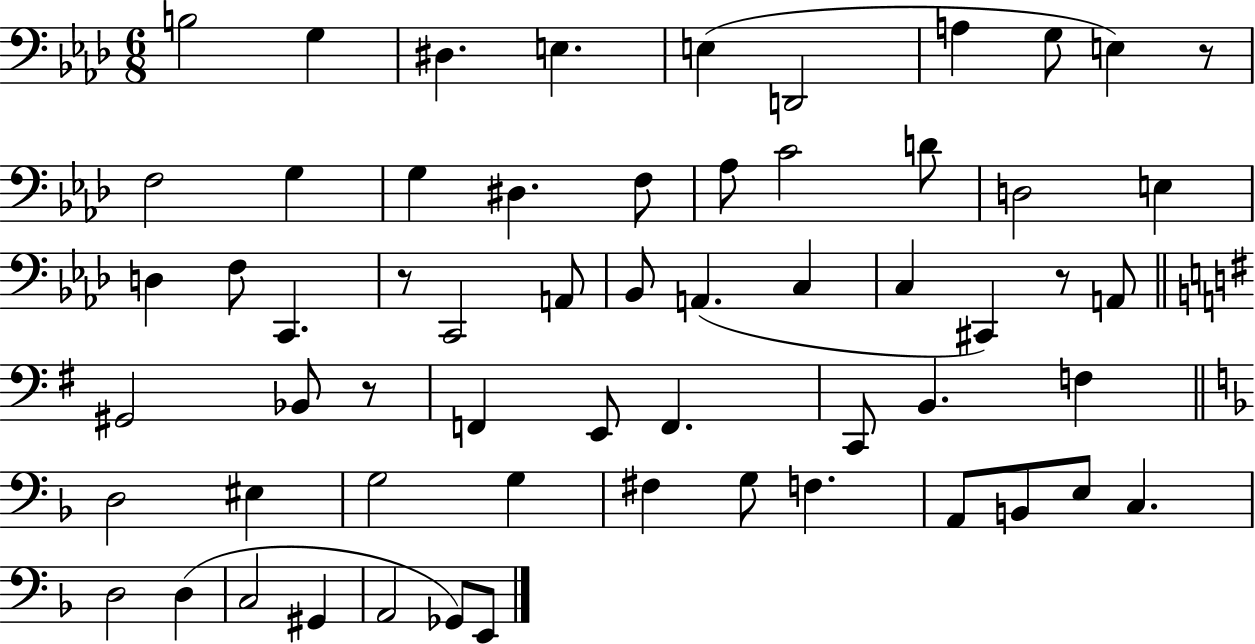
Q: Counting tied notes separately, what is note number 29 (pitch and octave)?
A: C#2